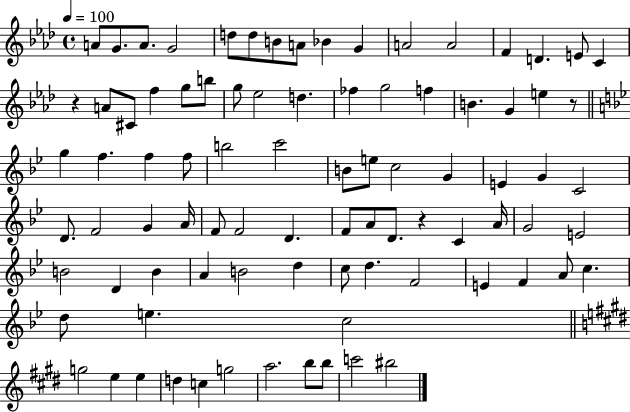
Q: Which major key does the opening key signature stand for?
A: Ab major